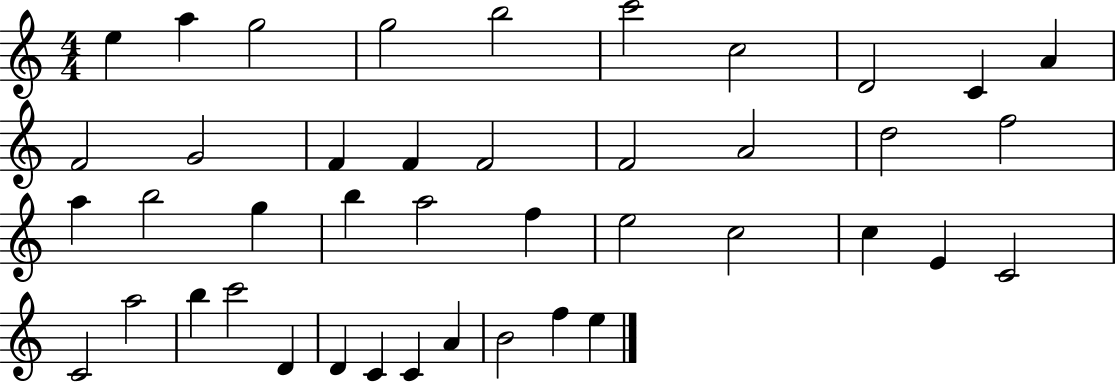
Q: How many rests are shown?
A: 0